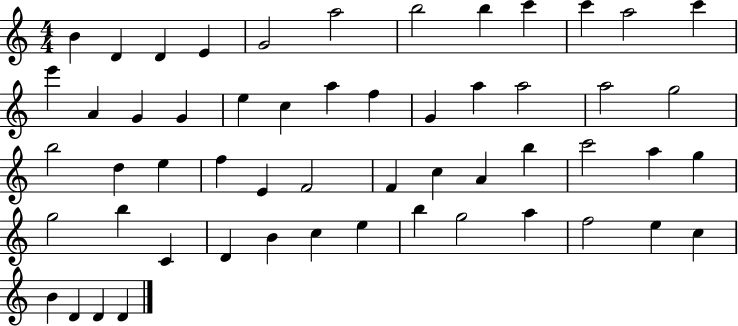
X:1
T:
M:4/4
L:1/8
K:C
B2 D2 D2 E2 | G4 a4 | b4 b2 c'2 | c'2 a4 c'2 |
e'2 A2 G2 G2 | e2 c2 a2 f2 | G2 a2 a4 | a4 g4 |
b4 d2 e2 | f2 E2 F4 | F2 c2 A2 b2 | c'4 a2 g2 |
g4 b2 C2 | D2 B2 c2 e2 | b2 g4 a2 | f4 e2 c2 |
B2 D2 D2 D2 |]